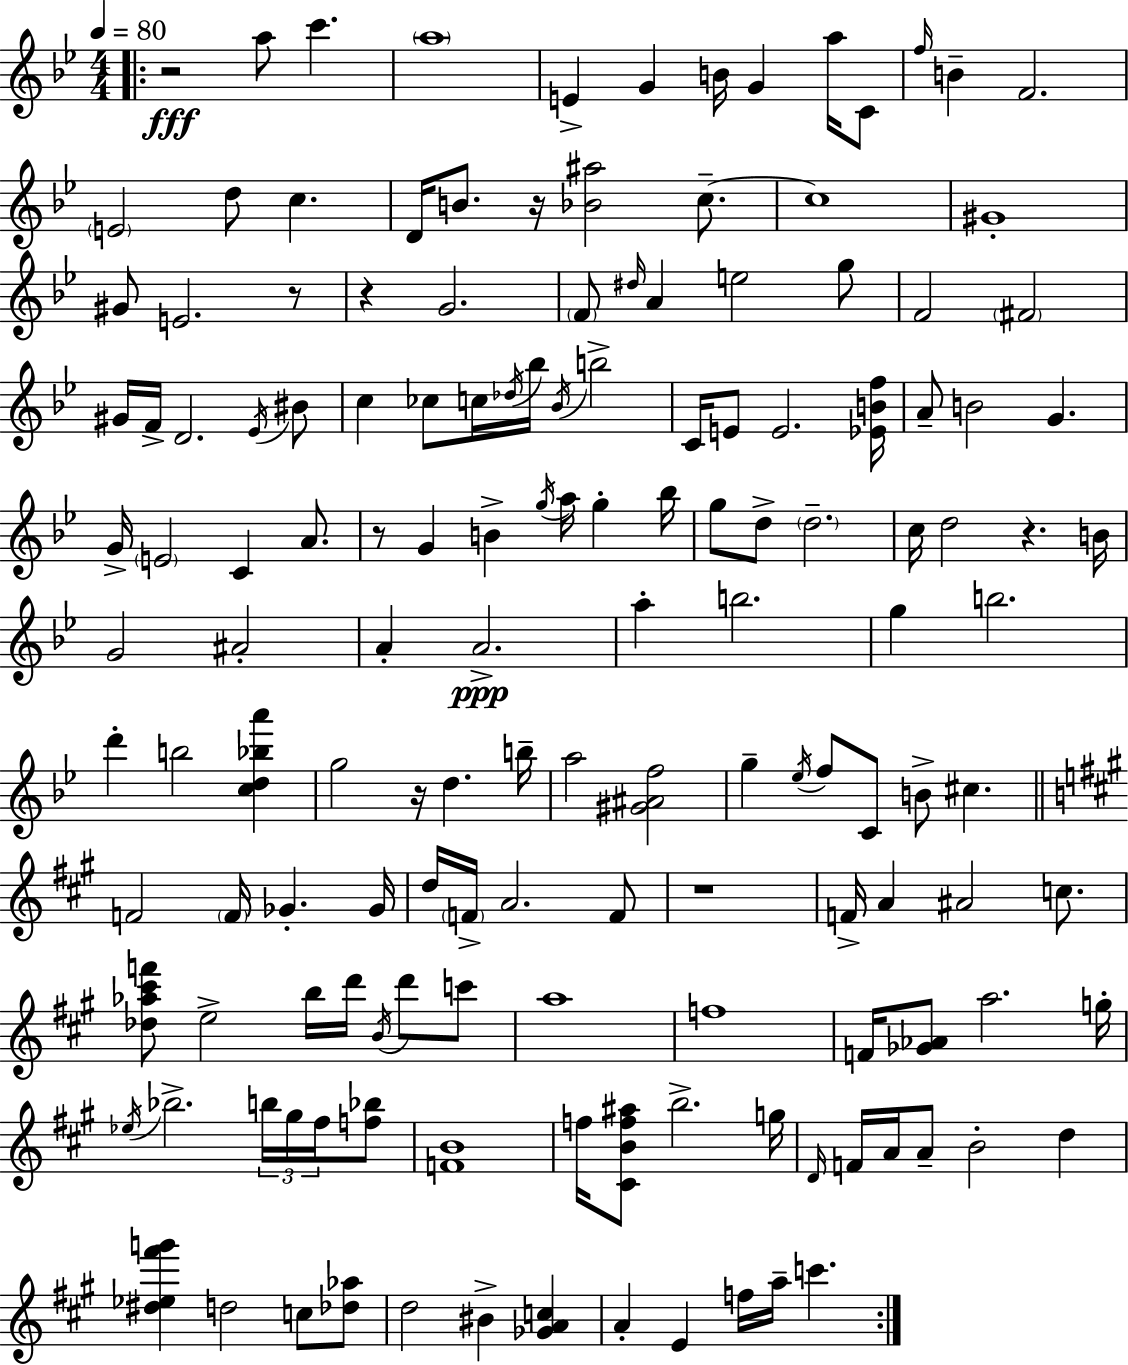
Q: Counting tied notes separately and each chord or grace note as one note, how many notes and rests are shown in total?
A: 150